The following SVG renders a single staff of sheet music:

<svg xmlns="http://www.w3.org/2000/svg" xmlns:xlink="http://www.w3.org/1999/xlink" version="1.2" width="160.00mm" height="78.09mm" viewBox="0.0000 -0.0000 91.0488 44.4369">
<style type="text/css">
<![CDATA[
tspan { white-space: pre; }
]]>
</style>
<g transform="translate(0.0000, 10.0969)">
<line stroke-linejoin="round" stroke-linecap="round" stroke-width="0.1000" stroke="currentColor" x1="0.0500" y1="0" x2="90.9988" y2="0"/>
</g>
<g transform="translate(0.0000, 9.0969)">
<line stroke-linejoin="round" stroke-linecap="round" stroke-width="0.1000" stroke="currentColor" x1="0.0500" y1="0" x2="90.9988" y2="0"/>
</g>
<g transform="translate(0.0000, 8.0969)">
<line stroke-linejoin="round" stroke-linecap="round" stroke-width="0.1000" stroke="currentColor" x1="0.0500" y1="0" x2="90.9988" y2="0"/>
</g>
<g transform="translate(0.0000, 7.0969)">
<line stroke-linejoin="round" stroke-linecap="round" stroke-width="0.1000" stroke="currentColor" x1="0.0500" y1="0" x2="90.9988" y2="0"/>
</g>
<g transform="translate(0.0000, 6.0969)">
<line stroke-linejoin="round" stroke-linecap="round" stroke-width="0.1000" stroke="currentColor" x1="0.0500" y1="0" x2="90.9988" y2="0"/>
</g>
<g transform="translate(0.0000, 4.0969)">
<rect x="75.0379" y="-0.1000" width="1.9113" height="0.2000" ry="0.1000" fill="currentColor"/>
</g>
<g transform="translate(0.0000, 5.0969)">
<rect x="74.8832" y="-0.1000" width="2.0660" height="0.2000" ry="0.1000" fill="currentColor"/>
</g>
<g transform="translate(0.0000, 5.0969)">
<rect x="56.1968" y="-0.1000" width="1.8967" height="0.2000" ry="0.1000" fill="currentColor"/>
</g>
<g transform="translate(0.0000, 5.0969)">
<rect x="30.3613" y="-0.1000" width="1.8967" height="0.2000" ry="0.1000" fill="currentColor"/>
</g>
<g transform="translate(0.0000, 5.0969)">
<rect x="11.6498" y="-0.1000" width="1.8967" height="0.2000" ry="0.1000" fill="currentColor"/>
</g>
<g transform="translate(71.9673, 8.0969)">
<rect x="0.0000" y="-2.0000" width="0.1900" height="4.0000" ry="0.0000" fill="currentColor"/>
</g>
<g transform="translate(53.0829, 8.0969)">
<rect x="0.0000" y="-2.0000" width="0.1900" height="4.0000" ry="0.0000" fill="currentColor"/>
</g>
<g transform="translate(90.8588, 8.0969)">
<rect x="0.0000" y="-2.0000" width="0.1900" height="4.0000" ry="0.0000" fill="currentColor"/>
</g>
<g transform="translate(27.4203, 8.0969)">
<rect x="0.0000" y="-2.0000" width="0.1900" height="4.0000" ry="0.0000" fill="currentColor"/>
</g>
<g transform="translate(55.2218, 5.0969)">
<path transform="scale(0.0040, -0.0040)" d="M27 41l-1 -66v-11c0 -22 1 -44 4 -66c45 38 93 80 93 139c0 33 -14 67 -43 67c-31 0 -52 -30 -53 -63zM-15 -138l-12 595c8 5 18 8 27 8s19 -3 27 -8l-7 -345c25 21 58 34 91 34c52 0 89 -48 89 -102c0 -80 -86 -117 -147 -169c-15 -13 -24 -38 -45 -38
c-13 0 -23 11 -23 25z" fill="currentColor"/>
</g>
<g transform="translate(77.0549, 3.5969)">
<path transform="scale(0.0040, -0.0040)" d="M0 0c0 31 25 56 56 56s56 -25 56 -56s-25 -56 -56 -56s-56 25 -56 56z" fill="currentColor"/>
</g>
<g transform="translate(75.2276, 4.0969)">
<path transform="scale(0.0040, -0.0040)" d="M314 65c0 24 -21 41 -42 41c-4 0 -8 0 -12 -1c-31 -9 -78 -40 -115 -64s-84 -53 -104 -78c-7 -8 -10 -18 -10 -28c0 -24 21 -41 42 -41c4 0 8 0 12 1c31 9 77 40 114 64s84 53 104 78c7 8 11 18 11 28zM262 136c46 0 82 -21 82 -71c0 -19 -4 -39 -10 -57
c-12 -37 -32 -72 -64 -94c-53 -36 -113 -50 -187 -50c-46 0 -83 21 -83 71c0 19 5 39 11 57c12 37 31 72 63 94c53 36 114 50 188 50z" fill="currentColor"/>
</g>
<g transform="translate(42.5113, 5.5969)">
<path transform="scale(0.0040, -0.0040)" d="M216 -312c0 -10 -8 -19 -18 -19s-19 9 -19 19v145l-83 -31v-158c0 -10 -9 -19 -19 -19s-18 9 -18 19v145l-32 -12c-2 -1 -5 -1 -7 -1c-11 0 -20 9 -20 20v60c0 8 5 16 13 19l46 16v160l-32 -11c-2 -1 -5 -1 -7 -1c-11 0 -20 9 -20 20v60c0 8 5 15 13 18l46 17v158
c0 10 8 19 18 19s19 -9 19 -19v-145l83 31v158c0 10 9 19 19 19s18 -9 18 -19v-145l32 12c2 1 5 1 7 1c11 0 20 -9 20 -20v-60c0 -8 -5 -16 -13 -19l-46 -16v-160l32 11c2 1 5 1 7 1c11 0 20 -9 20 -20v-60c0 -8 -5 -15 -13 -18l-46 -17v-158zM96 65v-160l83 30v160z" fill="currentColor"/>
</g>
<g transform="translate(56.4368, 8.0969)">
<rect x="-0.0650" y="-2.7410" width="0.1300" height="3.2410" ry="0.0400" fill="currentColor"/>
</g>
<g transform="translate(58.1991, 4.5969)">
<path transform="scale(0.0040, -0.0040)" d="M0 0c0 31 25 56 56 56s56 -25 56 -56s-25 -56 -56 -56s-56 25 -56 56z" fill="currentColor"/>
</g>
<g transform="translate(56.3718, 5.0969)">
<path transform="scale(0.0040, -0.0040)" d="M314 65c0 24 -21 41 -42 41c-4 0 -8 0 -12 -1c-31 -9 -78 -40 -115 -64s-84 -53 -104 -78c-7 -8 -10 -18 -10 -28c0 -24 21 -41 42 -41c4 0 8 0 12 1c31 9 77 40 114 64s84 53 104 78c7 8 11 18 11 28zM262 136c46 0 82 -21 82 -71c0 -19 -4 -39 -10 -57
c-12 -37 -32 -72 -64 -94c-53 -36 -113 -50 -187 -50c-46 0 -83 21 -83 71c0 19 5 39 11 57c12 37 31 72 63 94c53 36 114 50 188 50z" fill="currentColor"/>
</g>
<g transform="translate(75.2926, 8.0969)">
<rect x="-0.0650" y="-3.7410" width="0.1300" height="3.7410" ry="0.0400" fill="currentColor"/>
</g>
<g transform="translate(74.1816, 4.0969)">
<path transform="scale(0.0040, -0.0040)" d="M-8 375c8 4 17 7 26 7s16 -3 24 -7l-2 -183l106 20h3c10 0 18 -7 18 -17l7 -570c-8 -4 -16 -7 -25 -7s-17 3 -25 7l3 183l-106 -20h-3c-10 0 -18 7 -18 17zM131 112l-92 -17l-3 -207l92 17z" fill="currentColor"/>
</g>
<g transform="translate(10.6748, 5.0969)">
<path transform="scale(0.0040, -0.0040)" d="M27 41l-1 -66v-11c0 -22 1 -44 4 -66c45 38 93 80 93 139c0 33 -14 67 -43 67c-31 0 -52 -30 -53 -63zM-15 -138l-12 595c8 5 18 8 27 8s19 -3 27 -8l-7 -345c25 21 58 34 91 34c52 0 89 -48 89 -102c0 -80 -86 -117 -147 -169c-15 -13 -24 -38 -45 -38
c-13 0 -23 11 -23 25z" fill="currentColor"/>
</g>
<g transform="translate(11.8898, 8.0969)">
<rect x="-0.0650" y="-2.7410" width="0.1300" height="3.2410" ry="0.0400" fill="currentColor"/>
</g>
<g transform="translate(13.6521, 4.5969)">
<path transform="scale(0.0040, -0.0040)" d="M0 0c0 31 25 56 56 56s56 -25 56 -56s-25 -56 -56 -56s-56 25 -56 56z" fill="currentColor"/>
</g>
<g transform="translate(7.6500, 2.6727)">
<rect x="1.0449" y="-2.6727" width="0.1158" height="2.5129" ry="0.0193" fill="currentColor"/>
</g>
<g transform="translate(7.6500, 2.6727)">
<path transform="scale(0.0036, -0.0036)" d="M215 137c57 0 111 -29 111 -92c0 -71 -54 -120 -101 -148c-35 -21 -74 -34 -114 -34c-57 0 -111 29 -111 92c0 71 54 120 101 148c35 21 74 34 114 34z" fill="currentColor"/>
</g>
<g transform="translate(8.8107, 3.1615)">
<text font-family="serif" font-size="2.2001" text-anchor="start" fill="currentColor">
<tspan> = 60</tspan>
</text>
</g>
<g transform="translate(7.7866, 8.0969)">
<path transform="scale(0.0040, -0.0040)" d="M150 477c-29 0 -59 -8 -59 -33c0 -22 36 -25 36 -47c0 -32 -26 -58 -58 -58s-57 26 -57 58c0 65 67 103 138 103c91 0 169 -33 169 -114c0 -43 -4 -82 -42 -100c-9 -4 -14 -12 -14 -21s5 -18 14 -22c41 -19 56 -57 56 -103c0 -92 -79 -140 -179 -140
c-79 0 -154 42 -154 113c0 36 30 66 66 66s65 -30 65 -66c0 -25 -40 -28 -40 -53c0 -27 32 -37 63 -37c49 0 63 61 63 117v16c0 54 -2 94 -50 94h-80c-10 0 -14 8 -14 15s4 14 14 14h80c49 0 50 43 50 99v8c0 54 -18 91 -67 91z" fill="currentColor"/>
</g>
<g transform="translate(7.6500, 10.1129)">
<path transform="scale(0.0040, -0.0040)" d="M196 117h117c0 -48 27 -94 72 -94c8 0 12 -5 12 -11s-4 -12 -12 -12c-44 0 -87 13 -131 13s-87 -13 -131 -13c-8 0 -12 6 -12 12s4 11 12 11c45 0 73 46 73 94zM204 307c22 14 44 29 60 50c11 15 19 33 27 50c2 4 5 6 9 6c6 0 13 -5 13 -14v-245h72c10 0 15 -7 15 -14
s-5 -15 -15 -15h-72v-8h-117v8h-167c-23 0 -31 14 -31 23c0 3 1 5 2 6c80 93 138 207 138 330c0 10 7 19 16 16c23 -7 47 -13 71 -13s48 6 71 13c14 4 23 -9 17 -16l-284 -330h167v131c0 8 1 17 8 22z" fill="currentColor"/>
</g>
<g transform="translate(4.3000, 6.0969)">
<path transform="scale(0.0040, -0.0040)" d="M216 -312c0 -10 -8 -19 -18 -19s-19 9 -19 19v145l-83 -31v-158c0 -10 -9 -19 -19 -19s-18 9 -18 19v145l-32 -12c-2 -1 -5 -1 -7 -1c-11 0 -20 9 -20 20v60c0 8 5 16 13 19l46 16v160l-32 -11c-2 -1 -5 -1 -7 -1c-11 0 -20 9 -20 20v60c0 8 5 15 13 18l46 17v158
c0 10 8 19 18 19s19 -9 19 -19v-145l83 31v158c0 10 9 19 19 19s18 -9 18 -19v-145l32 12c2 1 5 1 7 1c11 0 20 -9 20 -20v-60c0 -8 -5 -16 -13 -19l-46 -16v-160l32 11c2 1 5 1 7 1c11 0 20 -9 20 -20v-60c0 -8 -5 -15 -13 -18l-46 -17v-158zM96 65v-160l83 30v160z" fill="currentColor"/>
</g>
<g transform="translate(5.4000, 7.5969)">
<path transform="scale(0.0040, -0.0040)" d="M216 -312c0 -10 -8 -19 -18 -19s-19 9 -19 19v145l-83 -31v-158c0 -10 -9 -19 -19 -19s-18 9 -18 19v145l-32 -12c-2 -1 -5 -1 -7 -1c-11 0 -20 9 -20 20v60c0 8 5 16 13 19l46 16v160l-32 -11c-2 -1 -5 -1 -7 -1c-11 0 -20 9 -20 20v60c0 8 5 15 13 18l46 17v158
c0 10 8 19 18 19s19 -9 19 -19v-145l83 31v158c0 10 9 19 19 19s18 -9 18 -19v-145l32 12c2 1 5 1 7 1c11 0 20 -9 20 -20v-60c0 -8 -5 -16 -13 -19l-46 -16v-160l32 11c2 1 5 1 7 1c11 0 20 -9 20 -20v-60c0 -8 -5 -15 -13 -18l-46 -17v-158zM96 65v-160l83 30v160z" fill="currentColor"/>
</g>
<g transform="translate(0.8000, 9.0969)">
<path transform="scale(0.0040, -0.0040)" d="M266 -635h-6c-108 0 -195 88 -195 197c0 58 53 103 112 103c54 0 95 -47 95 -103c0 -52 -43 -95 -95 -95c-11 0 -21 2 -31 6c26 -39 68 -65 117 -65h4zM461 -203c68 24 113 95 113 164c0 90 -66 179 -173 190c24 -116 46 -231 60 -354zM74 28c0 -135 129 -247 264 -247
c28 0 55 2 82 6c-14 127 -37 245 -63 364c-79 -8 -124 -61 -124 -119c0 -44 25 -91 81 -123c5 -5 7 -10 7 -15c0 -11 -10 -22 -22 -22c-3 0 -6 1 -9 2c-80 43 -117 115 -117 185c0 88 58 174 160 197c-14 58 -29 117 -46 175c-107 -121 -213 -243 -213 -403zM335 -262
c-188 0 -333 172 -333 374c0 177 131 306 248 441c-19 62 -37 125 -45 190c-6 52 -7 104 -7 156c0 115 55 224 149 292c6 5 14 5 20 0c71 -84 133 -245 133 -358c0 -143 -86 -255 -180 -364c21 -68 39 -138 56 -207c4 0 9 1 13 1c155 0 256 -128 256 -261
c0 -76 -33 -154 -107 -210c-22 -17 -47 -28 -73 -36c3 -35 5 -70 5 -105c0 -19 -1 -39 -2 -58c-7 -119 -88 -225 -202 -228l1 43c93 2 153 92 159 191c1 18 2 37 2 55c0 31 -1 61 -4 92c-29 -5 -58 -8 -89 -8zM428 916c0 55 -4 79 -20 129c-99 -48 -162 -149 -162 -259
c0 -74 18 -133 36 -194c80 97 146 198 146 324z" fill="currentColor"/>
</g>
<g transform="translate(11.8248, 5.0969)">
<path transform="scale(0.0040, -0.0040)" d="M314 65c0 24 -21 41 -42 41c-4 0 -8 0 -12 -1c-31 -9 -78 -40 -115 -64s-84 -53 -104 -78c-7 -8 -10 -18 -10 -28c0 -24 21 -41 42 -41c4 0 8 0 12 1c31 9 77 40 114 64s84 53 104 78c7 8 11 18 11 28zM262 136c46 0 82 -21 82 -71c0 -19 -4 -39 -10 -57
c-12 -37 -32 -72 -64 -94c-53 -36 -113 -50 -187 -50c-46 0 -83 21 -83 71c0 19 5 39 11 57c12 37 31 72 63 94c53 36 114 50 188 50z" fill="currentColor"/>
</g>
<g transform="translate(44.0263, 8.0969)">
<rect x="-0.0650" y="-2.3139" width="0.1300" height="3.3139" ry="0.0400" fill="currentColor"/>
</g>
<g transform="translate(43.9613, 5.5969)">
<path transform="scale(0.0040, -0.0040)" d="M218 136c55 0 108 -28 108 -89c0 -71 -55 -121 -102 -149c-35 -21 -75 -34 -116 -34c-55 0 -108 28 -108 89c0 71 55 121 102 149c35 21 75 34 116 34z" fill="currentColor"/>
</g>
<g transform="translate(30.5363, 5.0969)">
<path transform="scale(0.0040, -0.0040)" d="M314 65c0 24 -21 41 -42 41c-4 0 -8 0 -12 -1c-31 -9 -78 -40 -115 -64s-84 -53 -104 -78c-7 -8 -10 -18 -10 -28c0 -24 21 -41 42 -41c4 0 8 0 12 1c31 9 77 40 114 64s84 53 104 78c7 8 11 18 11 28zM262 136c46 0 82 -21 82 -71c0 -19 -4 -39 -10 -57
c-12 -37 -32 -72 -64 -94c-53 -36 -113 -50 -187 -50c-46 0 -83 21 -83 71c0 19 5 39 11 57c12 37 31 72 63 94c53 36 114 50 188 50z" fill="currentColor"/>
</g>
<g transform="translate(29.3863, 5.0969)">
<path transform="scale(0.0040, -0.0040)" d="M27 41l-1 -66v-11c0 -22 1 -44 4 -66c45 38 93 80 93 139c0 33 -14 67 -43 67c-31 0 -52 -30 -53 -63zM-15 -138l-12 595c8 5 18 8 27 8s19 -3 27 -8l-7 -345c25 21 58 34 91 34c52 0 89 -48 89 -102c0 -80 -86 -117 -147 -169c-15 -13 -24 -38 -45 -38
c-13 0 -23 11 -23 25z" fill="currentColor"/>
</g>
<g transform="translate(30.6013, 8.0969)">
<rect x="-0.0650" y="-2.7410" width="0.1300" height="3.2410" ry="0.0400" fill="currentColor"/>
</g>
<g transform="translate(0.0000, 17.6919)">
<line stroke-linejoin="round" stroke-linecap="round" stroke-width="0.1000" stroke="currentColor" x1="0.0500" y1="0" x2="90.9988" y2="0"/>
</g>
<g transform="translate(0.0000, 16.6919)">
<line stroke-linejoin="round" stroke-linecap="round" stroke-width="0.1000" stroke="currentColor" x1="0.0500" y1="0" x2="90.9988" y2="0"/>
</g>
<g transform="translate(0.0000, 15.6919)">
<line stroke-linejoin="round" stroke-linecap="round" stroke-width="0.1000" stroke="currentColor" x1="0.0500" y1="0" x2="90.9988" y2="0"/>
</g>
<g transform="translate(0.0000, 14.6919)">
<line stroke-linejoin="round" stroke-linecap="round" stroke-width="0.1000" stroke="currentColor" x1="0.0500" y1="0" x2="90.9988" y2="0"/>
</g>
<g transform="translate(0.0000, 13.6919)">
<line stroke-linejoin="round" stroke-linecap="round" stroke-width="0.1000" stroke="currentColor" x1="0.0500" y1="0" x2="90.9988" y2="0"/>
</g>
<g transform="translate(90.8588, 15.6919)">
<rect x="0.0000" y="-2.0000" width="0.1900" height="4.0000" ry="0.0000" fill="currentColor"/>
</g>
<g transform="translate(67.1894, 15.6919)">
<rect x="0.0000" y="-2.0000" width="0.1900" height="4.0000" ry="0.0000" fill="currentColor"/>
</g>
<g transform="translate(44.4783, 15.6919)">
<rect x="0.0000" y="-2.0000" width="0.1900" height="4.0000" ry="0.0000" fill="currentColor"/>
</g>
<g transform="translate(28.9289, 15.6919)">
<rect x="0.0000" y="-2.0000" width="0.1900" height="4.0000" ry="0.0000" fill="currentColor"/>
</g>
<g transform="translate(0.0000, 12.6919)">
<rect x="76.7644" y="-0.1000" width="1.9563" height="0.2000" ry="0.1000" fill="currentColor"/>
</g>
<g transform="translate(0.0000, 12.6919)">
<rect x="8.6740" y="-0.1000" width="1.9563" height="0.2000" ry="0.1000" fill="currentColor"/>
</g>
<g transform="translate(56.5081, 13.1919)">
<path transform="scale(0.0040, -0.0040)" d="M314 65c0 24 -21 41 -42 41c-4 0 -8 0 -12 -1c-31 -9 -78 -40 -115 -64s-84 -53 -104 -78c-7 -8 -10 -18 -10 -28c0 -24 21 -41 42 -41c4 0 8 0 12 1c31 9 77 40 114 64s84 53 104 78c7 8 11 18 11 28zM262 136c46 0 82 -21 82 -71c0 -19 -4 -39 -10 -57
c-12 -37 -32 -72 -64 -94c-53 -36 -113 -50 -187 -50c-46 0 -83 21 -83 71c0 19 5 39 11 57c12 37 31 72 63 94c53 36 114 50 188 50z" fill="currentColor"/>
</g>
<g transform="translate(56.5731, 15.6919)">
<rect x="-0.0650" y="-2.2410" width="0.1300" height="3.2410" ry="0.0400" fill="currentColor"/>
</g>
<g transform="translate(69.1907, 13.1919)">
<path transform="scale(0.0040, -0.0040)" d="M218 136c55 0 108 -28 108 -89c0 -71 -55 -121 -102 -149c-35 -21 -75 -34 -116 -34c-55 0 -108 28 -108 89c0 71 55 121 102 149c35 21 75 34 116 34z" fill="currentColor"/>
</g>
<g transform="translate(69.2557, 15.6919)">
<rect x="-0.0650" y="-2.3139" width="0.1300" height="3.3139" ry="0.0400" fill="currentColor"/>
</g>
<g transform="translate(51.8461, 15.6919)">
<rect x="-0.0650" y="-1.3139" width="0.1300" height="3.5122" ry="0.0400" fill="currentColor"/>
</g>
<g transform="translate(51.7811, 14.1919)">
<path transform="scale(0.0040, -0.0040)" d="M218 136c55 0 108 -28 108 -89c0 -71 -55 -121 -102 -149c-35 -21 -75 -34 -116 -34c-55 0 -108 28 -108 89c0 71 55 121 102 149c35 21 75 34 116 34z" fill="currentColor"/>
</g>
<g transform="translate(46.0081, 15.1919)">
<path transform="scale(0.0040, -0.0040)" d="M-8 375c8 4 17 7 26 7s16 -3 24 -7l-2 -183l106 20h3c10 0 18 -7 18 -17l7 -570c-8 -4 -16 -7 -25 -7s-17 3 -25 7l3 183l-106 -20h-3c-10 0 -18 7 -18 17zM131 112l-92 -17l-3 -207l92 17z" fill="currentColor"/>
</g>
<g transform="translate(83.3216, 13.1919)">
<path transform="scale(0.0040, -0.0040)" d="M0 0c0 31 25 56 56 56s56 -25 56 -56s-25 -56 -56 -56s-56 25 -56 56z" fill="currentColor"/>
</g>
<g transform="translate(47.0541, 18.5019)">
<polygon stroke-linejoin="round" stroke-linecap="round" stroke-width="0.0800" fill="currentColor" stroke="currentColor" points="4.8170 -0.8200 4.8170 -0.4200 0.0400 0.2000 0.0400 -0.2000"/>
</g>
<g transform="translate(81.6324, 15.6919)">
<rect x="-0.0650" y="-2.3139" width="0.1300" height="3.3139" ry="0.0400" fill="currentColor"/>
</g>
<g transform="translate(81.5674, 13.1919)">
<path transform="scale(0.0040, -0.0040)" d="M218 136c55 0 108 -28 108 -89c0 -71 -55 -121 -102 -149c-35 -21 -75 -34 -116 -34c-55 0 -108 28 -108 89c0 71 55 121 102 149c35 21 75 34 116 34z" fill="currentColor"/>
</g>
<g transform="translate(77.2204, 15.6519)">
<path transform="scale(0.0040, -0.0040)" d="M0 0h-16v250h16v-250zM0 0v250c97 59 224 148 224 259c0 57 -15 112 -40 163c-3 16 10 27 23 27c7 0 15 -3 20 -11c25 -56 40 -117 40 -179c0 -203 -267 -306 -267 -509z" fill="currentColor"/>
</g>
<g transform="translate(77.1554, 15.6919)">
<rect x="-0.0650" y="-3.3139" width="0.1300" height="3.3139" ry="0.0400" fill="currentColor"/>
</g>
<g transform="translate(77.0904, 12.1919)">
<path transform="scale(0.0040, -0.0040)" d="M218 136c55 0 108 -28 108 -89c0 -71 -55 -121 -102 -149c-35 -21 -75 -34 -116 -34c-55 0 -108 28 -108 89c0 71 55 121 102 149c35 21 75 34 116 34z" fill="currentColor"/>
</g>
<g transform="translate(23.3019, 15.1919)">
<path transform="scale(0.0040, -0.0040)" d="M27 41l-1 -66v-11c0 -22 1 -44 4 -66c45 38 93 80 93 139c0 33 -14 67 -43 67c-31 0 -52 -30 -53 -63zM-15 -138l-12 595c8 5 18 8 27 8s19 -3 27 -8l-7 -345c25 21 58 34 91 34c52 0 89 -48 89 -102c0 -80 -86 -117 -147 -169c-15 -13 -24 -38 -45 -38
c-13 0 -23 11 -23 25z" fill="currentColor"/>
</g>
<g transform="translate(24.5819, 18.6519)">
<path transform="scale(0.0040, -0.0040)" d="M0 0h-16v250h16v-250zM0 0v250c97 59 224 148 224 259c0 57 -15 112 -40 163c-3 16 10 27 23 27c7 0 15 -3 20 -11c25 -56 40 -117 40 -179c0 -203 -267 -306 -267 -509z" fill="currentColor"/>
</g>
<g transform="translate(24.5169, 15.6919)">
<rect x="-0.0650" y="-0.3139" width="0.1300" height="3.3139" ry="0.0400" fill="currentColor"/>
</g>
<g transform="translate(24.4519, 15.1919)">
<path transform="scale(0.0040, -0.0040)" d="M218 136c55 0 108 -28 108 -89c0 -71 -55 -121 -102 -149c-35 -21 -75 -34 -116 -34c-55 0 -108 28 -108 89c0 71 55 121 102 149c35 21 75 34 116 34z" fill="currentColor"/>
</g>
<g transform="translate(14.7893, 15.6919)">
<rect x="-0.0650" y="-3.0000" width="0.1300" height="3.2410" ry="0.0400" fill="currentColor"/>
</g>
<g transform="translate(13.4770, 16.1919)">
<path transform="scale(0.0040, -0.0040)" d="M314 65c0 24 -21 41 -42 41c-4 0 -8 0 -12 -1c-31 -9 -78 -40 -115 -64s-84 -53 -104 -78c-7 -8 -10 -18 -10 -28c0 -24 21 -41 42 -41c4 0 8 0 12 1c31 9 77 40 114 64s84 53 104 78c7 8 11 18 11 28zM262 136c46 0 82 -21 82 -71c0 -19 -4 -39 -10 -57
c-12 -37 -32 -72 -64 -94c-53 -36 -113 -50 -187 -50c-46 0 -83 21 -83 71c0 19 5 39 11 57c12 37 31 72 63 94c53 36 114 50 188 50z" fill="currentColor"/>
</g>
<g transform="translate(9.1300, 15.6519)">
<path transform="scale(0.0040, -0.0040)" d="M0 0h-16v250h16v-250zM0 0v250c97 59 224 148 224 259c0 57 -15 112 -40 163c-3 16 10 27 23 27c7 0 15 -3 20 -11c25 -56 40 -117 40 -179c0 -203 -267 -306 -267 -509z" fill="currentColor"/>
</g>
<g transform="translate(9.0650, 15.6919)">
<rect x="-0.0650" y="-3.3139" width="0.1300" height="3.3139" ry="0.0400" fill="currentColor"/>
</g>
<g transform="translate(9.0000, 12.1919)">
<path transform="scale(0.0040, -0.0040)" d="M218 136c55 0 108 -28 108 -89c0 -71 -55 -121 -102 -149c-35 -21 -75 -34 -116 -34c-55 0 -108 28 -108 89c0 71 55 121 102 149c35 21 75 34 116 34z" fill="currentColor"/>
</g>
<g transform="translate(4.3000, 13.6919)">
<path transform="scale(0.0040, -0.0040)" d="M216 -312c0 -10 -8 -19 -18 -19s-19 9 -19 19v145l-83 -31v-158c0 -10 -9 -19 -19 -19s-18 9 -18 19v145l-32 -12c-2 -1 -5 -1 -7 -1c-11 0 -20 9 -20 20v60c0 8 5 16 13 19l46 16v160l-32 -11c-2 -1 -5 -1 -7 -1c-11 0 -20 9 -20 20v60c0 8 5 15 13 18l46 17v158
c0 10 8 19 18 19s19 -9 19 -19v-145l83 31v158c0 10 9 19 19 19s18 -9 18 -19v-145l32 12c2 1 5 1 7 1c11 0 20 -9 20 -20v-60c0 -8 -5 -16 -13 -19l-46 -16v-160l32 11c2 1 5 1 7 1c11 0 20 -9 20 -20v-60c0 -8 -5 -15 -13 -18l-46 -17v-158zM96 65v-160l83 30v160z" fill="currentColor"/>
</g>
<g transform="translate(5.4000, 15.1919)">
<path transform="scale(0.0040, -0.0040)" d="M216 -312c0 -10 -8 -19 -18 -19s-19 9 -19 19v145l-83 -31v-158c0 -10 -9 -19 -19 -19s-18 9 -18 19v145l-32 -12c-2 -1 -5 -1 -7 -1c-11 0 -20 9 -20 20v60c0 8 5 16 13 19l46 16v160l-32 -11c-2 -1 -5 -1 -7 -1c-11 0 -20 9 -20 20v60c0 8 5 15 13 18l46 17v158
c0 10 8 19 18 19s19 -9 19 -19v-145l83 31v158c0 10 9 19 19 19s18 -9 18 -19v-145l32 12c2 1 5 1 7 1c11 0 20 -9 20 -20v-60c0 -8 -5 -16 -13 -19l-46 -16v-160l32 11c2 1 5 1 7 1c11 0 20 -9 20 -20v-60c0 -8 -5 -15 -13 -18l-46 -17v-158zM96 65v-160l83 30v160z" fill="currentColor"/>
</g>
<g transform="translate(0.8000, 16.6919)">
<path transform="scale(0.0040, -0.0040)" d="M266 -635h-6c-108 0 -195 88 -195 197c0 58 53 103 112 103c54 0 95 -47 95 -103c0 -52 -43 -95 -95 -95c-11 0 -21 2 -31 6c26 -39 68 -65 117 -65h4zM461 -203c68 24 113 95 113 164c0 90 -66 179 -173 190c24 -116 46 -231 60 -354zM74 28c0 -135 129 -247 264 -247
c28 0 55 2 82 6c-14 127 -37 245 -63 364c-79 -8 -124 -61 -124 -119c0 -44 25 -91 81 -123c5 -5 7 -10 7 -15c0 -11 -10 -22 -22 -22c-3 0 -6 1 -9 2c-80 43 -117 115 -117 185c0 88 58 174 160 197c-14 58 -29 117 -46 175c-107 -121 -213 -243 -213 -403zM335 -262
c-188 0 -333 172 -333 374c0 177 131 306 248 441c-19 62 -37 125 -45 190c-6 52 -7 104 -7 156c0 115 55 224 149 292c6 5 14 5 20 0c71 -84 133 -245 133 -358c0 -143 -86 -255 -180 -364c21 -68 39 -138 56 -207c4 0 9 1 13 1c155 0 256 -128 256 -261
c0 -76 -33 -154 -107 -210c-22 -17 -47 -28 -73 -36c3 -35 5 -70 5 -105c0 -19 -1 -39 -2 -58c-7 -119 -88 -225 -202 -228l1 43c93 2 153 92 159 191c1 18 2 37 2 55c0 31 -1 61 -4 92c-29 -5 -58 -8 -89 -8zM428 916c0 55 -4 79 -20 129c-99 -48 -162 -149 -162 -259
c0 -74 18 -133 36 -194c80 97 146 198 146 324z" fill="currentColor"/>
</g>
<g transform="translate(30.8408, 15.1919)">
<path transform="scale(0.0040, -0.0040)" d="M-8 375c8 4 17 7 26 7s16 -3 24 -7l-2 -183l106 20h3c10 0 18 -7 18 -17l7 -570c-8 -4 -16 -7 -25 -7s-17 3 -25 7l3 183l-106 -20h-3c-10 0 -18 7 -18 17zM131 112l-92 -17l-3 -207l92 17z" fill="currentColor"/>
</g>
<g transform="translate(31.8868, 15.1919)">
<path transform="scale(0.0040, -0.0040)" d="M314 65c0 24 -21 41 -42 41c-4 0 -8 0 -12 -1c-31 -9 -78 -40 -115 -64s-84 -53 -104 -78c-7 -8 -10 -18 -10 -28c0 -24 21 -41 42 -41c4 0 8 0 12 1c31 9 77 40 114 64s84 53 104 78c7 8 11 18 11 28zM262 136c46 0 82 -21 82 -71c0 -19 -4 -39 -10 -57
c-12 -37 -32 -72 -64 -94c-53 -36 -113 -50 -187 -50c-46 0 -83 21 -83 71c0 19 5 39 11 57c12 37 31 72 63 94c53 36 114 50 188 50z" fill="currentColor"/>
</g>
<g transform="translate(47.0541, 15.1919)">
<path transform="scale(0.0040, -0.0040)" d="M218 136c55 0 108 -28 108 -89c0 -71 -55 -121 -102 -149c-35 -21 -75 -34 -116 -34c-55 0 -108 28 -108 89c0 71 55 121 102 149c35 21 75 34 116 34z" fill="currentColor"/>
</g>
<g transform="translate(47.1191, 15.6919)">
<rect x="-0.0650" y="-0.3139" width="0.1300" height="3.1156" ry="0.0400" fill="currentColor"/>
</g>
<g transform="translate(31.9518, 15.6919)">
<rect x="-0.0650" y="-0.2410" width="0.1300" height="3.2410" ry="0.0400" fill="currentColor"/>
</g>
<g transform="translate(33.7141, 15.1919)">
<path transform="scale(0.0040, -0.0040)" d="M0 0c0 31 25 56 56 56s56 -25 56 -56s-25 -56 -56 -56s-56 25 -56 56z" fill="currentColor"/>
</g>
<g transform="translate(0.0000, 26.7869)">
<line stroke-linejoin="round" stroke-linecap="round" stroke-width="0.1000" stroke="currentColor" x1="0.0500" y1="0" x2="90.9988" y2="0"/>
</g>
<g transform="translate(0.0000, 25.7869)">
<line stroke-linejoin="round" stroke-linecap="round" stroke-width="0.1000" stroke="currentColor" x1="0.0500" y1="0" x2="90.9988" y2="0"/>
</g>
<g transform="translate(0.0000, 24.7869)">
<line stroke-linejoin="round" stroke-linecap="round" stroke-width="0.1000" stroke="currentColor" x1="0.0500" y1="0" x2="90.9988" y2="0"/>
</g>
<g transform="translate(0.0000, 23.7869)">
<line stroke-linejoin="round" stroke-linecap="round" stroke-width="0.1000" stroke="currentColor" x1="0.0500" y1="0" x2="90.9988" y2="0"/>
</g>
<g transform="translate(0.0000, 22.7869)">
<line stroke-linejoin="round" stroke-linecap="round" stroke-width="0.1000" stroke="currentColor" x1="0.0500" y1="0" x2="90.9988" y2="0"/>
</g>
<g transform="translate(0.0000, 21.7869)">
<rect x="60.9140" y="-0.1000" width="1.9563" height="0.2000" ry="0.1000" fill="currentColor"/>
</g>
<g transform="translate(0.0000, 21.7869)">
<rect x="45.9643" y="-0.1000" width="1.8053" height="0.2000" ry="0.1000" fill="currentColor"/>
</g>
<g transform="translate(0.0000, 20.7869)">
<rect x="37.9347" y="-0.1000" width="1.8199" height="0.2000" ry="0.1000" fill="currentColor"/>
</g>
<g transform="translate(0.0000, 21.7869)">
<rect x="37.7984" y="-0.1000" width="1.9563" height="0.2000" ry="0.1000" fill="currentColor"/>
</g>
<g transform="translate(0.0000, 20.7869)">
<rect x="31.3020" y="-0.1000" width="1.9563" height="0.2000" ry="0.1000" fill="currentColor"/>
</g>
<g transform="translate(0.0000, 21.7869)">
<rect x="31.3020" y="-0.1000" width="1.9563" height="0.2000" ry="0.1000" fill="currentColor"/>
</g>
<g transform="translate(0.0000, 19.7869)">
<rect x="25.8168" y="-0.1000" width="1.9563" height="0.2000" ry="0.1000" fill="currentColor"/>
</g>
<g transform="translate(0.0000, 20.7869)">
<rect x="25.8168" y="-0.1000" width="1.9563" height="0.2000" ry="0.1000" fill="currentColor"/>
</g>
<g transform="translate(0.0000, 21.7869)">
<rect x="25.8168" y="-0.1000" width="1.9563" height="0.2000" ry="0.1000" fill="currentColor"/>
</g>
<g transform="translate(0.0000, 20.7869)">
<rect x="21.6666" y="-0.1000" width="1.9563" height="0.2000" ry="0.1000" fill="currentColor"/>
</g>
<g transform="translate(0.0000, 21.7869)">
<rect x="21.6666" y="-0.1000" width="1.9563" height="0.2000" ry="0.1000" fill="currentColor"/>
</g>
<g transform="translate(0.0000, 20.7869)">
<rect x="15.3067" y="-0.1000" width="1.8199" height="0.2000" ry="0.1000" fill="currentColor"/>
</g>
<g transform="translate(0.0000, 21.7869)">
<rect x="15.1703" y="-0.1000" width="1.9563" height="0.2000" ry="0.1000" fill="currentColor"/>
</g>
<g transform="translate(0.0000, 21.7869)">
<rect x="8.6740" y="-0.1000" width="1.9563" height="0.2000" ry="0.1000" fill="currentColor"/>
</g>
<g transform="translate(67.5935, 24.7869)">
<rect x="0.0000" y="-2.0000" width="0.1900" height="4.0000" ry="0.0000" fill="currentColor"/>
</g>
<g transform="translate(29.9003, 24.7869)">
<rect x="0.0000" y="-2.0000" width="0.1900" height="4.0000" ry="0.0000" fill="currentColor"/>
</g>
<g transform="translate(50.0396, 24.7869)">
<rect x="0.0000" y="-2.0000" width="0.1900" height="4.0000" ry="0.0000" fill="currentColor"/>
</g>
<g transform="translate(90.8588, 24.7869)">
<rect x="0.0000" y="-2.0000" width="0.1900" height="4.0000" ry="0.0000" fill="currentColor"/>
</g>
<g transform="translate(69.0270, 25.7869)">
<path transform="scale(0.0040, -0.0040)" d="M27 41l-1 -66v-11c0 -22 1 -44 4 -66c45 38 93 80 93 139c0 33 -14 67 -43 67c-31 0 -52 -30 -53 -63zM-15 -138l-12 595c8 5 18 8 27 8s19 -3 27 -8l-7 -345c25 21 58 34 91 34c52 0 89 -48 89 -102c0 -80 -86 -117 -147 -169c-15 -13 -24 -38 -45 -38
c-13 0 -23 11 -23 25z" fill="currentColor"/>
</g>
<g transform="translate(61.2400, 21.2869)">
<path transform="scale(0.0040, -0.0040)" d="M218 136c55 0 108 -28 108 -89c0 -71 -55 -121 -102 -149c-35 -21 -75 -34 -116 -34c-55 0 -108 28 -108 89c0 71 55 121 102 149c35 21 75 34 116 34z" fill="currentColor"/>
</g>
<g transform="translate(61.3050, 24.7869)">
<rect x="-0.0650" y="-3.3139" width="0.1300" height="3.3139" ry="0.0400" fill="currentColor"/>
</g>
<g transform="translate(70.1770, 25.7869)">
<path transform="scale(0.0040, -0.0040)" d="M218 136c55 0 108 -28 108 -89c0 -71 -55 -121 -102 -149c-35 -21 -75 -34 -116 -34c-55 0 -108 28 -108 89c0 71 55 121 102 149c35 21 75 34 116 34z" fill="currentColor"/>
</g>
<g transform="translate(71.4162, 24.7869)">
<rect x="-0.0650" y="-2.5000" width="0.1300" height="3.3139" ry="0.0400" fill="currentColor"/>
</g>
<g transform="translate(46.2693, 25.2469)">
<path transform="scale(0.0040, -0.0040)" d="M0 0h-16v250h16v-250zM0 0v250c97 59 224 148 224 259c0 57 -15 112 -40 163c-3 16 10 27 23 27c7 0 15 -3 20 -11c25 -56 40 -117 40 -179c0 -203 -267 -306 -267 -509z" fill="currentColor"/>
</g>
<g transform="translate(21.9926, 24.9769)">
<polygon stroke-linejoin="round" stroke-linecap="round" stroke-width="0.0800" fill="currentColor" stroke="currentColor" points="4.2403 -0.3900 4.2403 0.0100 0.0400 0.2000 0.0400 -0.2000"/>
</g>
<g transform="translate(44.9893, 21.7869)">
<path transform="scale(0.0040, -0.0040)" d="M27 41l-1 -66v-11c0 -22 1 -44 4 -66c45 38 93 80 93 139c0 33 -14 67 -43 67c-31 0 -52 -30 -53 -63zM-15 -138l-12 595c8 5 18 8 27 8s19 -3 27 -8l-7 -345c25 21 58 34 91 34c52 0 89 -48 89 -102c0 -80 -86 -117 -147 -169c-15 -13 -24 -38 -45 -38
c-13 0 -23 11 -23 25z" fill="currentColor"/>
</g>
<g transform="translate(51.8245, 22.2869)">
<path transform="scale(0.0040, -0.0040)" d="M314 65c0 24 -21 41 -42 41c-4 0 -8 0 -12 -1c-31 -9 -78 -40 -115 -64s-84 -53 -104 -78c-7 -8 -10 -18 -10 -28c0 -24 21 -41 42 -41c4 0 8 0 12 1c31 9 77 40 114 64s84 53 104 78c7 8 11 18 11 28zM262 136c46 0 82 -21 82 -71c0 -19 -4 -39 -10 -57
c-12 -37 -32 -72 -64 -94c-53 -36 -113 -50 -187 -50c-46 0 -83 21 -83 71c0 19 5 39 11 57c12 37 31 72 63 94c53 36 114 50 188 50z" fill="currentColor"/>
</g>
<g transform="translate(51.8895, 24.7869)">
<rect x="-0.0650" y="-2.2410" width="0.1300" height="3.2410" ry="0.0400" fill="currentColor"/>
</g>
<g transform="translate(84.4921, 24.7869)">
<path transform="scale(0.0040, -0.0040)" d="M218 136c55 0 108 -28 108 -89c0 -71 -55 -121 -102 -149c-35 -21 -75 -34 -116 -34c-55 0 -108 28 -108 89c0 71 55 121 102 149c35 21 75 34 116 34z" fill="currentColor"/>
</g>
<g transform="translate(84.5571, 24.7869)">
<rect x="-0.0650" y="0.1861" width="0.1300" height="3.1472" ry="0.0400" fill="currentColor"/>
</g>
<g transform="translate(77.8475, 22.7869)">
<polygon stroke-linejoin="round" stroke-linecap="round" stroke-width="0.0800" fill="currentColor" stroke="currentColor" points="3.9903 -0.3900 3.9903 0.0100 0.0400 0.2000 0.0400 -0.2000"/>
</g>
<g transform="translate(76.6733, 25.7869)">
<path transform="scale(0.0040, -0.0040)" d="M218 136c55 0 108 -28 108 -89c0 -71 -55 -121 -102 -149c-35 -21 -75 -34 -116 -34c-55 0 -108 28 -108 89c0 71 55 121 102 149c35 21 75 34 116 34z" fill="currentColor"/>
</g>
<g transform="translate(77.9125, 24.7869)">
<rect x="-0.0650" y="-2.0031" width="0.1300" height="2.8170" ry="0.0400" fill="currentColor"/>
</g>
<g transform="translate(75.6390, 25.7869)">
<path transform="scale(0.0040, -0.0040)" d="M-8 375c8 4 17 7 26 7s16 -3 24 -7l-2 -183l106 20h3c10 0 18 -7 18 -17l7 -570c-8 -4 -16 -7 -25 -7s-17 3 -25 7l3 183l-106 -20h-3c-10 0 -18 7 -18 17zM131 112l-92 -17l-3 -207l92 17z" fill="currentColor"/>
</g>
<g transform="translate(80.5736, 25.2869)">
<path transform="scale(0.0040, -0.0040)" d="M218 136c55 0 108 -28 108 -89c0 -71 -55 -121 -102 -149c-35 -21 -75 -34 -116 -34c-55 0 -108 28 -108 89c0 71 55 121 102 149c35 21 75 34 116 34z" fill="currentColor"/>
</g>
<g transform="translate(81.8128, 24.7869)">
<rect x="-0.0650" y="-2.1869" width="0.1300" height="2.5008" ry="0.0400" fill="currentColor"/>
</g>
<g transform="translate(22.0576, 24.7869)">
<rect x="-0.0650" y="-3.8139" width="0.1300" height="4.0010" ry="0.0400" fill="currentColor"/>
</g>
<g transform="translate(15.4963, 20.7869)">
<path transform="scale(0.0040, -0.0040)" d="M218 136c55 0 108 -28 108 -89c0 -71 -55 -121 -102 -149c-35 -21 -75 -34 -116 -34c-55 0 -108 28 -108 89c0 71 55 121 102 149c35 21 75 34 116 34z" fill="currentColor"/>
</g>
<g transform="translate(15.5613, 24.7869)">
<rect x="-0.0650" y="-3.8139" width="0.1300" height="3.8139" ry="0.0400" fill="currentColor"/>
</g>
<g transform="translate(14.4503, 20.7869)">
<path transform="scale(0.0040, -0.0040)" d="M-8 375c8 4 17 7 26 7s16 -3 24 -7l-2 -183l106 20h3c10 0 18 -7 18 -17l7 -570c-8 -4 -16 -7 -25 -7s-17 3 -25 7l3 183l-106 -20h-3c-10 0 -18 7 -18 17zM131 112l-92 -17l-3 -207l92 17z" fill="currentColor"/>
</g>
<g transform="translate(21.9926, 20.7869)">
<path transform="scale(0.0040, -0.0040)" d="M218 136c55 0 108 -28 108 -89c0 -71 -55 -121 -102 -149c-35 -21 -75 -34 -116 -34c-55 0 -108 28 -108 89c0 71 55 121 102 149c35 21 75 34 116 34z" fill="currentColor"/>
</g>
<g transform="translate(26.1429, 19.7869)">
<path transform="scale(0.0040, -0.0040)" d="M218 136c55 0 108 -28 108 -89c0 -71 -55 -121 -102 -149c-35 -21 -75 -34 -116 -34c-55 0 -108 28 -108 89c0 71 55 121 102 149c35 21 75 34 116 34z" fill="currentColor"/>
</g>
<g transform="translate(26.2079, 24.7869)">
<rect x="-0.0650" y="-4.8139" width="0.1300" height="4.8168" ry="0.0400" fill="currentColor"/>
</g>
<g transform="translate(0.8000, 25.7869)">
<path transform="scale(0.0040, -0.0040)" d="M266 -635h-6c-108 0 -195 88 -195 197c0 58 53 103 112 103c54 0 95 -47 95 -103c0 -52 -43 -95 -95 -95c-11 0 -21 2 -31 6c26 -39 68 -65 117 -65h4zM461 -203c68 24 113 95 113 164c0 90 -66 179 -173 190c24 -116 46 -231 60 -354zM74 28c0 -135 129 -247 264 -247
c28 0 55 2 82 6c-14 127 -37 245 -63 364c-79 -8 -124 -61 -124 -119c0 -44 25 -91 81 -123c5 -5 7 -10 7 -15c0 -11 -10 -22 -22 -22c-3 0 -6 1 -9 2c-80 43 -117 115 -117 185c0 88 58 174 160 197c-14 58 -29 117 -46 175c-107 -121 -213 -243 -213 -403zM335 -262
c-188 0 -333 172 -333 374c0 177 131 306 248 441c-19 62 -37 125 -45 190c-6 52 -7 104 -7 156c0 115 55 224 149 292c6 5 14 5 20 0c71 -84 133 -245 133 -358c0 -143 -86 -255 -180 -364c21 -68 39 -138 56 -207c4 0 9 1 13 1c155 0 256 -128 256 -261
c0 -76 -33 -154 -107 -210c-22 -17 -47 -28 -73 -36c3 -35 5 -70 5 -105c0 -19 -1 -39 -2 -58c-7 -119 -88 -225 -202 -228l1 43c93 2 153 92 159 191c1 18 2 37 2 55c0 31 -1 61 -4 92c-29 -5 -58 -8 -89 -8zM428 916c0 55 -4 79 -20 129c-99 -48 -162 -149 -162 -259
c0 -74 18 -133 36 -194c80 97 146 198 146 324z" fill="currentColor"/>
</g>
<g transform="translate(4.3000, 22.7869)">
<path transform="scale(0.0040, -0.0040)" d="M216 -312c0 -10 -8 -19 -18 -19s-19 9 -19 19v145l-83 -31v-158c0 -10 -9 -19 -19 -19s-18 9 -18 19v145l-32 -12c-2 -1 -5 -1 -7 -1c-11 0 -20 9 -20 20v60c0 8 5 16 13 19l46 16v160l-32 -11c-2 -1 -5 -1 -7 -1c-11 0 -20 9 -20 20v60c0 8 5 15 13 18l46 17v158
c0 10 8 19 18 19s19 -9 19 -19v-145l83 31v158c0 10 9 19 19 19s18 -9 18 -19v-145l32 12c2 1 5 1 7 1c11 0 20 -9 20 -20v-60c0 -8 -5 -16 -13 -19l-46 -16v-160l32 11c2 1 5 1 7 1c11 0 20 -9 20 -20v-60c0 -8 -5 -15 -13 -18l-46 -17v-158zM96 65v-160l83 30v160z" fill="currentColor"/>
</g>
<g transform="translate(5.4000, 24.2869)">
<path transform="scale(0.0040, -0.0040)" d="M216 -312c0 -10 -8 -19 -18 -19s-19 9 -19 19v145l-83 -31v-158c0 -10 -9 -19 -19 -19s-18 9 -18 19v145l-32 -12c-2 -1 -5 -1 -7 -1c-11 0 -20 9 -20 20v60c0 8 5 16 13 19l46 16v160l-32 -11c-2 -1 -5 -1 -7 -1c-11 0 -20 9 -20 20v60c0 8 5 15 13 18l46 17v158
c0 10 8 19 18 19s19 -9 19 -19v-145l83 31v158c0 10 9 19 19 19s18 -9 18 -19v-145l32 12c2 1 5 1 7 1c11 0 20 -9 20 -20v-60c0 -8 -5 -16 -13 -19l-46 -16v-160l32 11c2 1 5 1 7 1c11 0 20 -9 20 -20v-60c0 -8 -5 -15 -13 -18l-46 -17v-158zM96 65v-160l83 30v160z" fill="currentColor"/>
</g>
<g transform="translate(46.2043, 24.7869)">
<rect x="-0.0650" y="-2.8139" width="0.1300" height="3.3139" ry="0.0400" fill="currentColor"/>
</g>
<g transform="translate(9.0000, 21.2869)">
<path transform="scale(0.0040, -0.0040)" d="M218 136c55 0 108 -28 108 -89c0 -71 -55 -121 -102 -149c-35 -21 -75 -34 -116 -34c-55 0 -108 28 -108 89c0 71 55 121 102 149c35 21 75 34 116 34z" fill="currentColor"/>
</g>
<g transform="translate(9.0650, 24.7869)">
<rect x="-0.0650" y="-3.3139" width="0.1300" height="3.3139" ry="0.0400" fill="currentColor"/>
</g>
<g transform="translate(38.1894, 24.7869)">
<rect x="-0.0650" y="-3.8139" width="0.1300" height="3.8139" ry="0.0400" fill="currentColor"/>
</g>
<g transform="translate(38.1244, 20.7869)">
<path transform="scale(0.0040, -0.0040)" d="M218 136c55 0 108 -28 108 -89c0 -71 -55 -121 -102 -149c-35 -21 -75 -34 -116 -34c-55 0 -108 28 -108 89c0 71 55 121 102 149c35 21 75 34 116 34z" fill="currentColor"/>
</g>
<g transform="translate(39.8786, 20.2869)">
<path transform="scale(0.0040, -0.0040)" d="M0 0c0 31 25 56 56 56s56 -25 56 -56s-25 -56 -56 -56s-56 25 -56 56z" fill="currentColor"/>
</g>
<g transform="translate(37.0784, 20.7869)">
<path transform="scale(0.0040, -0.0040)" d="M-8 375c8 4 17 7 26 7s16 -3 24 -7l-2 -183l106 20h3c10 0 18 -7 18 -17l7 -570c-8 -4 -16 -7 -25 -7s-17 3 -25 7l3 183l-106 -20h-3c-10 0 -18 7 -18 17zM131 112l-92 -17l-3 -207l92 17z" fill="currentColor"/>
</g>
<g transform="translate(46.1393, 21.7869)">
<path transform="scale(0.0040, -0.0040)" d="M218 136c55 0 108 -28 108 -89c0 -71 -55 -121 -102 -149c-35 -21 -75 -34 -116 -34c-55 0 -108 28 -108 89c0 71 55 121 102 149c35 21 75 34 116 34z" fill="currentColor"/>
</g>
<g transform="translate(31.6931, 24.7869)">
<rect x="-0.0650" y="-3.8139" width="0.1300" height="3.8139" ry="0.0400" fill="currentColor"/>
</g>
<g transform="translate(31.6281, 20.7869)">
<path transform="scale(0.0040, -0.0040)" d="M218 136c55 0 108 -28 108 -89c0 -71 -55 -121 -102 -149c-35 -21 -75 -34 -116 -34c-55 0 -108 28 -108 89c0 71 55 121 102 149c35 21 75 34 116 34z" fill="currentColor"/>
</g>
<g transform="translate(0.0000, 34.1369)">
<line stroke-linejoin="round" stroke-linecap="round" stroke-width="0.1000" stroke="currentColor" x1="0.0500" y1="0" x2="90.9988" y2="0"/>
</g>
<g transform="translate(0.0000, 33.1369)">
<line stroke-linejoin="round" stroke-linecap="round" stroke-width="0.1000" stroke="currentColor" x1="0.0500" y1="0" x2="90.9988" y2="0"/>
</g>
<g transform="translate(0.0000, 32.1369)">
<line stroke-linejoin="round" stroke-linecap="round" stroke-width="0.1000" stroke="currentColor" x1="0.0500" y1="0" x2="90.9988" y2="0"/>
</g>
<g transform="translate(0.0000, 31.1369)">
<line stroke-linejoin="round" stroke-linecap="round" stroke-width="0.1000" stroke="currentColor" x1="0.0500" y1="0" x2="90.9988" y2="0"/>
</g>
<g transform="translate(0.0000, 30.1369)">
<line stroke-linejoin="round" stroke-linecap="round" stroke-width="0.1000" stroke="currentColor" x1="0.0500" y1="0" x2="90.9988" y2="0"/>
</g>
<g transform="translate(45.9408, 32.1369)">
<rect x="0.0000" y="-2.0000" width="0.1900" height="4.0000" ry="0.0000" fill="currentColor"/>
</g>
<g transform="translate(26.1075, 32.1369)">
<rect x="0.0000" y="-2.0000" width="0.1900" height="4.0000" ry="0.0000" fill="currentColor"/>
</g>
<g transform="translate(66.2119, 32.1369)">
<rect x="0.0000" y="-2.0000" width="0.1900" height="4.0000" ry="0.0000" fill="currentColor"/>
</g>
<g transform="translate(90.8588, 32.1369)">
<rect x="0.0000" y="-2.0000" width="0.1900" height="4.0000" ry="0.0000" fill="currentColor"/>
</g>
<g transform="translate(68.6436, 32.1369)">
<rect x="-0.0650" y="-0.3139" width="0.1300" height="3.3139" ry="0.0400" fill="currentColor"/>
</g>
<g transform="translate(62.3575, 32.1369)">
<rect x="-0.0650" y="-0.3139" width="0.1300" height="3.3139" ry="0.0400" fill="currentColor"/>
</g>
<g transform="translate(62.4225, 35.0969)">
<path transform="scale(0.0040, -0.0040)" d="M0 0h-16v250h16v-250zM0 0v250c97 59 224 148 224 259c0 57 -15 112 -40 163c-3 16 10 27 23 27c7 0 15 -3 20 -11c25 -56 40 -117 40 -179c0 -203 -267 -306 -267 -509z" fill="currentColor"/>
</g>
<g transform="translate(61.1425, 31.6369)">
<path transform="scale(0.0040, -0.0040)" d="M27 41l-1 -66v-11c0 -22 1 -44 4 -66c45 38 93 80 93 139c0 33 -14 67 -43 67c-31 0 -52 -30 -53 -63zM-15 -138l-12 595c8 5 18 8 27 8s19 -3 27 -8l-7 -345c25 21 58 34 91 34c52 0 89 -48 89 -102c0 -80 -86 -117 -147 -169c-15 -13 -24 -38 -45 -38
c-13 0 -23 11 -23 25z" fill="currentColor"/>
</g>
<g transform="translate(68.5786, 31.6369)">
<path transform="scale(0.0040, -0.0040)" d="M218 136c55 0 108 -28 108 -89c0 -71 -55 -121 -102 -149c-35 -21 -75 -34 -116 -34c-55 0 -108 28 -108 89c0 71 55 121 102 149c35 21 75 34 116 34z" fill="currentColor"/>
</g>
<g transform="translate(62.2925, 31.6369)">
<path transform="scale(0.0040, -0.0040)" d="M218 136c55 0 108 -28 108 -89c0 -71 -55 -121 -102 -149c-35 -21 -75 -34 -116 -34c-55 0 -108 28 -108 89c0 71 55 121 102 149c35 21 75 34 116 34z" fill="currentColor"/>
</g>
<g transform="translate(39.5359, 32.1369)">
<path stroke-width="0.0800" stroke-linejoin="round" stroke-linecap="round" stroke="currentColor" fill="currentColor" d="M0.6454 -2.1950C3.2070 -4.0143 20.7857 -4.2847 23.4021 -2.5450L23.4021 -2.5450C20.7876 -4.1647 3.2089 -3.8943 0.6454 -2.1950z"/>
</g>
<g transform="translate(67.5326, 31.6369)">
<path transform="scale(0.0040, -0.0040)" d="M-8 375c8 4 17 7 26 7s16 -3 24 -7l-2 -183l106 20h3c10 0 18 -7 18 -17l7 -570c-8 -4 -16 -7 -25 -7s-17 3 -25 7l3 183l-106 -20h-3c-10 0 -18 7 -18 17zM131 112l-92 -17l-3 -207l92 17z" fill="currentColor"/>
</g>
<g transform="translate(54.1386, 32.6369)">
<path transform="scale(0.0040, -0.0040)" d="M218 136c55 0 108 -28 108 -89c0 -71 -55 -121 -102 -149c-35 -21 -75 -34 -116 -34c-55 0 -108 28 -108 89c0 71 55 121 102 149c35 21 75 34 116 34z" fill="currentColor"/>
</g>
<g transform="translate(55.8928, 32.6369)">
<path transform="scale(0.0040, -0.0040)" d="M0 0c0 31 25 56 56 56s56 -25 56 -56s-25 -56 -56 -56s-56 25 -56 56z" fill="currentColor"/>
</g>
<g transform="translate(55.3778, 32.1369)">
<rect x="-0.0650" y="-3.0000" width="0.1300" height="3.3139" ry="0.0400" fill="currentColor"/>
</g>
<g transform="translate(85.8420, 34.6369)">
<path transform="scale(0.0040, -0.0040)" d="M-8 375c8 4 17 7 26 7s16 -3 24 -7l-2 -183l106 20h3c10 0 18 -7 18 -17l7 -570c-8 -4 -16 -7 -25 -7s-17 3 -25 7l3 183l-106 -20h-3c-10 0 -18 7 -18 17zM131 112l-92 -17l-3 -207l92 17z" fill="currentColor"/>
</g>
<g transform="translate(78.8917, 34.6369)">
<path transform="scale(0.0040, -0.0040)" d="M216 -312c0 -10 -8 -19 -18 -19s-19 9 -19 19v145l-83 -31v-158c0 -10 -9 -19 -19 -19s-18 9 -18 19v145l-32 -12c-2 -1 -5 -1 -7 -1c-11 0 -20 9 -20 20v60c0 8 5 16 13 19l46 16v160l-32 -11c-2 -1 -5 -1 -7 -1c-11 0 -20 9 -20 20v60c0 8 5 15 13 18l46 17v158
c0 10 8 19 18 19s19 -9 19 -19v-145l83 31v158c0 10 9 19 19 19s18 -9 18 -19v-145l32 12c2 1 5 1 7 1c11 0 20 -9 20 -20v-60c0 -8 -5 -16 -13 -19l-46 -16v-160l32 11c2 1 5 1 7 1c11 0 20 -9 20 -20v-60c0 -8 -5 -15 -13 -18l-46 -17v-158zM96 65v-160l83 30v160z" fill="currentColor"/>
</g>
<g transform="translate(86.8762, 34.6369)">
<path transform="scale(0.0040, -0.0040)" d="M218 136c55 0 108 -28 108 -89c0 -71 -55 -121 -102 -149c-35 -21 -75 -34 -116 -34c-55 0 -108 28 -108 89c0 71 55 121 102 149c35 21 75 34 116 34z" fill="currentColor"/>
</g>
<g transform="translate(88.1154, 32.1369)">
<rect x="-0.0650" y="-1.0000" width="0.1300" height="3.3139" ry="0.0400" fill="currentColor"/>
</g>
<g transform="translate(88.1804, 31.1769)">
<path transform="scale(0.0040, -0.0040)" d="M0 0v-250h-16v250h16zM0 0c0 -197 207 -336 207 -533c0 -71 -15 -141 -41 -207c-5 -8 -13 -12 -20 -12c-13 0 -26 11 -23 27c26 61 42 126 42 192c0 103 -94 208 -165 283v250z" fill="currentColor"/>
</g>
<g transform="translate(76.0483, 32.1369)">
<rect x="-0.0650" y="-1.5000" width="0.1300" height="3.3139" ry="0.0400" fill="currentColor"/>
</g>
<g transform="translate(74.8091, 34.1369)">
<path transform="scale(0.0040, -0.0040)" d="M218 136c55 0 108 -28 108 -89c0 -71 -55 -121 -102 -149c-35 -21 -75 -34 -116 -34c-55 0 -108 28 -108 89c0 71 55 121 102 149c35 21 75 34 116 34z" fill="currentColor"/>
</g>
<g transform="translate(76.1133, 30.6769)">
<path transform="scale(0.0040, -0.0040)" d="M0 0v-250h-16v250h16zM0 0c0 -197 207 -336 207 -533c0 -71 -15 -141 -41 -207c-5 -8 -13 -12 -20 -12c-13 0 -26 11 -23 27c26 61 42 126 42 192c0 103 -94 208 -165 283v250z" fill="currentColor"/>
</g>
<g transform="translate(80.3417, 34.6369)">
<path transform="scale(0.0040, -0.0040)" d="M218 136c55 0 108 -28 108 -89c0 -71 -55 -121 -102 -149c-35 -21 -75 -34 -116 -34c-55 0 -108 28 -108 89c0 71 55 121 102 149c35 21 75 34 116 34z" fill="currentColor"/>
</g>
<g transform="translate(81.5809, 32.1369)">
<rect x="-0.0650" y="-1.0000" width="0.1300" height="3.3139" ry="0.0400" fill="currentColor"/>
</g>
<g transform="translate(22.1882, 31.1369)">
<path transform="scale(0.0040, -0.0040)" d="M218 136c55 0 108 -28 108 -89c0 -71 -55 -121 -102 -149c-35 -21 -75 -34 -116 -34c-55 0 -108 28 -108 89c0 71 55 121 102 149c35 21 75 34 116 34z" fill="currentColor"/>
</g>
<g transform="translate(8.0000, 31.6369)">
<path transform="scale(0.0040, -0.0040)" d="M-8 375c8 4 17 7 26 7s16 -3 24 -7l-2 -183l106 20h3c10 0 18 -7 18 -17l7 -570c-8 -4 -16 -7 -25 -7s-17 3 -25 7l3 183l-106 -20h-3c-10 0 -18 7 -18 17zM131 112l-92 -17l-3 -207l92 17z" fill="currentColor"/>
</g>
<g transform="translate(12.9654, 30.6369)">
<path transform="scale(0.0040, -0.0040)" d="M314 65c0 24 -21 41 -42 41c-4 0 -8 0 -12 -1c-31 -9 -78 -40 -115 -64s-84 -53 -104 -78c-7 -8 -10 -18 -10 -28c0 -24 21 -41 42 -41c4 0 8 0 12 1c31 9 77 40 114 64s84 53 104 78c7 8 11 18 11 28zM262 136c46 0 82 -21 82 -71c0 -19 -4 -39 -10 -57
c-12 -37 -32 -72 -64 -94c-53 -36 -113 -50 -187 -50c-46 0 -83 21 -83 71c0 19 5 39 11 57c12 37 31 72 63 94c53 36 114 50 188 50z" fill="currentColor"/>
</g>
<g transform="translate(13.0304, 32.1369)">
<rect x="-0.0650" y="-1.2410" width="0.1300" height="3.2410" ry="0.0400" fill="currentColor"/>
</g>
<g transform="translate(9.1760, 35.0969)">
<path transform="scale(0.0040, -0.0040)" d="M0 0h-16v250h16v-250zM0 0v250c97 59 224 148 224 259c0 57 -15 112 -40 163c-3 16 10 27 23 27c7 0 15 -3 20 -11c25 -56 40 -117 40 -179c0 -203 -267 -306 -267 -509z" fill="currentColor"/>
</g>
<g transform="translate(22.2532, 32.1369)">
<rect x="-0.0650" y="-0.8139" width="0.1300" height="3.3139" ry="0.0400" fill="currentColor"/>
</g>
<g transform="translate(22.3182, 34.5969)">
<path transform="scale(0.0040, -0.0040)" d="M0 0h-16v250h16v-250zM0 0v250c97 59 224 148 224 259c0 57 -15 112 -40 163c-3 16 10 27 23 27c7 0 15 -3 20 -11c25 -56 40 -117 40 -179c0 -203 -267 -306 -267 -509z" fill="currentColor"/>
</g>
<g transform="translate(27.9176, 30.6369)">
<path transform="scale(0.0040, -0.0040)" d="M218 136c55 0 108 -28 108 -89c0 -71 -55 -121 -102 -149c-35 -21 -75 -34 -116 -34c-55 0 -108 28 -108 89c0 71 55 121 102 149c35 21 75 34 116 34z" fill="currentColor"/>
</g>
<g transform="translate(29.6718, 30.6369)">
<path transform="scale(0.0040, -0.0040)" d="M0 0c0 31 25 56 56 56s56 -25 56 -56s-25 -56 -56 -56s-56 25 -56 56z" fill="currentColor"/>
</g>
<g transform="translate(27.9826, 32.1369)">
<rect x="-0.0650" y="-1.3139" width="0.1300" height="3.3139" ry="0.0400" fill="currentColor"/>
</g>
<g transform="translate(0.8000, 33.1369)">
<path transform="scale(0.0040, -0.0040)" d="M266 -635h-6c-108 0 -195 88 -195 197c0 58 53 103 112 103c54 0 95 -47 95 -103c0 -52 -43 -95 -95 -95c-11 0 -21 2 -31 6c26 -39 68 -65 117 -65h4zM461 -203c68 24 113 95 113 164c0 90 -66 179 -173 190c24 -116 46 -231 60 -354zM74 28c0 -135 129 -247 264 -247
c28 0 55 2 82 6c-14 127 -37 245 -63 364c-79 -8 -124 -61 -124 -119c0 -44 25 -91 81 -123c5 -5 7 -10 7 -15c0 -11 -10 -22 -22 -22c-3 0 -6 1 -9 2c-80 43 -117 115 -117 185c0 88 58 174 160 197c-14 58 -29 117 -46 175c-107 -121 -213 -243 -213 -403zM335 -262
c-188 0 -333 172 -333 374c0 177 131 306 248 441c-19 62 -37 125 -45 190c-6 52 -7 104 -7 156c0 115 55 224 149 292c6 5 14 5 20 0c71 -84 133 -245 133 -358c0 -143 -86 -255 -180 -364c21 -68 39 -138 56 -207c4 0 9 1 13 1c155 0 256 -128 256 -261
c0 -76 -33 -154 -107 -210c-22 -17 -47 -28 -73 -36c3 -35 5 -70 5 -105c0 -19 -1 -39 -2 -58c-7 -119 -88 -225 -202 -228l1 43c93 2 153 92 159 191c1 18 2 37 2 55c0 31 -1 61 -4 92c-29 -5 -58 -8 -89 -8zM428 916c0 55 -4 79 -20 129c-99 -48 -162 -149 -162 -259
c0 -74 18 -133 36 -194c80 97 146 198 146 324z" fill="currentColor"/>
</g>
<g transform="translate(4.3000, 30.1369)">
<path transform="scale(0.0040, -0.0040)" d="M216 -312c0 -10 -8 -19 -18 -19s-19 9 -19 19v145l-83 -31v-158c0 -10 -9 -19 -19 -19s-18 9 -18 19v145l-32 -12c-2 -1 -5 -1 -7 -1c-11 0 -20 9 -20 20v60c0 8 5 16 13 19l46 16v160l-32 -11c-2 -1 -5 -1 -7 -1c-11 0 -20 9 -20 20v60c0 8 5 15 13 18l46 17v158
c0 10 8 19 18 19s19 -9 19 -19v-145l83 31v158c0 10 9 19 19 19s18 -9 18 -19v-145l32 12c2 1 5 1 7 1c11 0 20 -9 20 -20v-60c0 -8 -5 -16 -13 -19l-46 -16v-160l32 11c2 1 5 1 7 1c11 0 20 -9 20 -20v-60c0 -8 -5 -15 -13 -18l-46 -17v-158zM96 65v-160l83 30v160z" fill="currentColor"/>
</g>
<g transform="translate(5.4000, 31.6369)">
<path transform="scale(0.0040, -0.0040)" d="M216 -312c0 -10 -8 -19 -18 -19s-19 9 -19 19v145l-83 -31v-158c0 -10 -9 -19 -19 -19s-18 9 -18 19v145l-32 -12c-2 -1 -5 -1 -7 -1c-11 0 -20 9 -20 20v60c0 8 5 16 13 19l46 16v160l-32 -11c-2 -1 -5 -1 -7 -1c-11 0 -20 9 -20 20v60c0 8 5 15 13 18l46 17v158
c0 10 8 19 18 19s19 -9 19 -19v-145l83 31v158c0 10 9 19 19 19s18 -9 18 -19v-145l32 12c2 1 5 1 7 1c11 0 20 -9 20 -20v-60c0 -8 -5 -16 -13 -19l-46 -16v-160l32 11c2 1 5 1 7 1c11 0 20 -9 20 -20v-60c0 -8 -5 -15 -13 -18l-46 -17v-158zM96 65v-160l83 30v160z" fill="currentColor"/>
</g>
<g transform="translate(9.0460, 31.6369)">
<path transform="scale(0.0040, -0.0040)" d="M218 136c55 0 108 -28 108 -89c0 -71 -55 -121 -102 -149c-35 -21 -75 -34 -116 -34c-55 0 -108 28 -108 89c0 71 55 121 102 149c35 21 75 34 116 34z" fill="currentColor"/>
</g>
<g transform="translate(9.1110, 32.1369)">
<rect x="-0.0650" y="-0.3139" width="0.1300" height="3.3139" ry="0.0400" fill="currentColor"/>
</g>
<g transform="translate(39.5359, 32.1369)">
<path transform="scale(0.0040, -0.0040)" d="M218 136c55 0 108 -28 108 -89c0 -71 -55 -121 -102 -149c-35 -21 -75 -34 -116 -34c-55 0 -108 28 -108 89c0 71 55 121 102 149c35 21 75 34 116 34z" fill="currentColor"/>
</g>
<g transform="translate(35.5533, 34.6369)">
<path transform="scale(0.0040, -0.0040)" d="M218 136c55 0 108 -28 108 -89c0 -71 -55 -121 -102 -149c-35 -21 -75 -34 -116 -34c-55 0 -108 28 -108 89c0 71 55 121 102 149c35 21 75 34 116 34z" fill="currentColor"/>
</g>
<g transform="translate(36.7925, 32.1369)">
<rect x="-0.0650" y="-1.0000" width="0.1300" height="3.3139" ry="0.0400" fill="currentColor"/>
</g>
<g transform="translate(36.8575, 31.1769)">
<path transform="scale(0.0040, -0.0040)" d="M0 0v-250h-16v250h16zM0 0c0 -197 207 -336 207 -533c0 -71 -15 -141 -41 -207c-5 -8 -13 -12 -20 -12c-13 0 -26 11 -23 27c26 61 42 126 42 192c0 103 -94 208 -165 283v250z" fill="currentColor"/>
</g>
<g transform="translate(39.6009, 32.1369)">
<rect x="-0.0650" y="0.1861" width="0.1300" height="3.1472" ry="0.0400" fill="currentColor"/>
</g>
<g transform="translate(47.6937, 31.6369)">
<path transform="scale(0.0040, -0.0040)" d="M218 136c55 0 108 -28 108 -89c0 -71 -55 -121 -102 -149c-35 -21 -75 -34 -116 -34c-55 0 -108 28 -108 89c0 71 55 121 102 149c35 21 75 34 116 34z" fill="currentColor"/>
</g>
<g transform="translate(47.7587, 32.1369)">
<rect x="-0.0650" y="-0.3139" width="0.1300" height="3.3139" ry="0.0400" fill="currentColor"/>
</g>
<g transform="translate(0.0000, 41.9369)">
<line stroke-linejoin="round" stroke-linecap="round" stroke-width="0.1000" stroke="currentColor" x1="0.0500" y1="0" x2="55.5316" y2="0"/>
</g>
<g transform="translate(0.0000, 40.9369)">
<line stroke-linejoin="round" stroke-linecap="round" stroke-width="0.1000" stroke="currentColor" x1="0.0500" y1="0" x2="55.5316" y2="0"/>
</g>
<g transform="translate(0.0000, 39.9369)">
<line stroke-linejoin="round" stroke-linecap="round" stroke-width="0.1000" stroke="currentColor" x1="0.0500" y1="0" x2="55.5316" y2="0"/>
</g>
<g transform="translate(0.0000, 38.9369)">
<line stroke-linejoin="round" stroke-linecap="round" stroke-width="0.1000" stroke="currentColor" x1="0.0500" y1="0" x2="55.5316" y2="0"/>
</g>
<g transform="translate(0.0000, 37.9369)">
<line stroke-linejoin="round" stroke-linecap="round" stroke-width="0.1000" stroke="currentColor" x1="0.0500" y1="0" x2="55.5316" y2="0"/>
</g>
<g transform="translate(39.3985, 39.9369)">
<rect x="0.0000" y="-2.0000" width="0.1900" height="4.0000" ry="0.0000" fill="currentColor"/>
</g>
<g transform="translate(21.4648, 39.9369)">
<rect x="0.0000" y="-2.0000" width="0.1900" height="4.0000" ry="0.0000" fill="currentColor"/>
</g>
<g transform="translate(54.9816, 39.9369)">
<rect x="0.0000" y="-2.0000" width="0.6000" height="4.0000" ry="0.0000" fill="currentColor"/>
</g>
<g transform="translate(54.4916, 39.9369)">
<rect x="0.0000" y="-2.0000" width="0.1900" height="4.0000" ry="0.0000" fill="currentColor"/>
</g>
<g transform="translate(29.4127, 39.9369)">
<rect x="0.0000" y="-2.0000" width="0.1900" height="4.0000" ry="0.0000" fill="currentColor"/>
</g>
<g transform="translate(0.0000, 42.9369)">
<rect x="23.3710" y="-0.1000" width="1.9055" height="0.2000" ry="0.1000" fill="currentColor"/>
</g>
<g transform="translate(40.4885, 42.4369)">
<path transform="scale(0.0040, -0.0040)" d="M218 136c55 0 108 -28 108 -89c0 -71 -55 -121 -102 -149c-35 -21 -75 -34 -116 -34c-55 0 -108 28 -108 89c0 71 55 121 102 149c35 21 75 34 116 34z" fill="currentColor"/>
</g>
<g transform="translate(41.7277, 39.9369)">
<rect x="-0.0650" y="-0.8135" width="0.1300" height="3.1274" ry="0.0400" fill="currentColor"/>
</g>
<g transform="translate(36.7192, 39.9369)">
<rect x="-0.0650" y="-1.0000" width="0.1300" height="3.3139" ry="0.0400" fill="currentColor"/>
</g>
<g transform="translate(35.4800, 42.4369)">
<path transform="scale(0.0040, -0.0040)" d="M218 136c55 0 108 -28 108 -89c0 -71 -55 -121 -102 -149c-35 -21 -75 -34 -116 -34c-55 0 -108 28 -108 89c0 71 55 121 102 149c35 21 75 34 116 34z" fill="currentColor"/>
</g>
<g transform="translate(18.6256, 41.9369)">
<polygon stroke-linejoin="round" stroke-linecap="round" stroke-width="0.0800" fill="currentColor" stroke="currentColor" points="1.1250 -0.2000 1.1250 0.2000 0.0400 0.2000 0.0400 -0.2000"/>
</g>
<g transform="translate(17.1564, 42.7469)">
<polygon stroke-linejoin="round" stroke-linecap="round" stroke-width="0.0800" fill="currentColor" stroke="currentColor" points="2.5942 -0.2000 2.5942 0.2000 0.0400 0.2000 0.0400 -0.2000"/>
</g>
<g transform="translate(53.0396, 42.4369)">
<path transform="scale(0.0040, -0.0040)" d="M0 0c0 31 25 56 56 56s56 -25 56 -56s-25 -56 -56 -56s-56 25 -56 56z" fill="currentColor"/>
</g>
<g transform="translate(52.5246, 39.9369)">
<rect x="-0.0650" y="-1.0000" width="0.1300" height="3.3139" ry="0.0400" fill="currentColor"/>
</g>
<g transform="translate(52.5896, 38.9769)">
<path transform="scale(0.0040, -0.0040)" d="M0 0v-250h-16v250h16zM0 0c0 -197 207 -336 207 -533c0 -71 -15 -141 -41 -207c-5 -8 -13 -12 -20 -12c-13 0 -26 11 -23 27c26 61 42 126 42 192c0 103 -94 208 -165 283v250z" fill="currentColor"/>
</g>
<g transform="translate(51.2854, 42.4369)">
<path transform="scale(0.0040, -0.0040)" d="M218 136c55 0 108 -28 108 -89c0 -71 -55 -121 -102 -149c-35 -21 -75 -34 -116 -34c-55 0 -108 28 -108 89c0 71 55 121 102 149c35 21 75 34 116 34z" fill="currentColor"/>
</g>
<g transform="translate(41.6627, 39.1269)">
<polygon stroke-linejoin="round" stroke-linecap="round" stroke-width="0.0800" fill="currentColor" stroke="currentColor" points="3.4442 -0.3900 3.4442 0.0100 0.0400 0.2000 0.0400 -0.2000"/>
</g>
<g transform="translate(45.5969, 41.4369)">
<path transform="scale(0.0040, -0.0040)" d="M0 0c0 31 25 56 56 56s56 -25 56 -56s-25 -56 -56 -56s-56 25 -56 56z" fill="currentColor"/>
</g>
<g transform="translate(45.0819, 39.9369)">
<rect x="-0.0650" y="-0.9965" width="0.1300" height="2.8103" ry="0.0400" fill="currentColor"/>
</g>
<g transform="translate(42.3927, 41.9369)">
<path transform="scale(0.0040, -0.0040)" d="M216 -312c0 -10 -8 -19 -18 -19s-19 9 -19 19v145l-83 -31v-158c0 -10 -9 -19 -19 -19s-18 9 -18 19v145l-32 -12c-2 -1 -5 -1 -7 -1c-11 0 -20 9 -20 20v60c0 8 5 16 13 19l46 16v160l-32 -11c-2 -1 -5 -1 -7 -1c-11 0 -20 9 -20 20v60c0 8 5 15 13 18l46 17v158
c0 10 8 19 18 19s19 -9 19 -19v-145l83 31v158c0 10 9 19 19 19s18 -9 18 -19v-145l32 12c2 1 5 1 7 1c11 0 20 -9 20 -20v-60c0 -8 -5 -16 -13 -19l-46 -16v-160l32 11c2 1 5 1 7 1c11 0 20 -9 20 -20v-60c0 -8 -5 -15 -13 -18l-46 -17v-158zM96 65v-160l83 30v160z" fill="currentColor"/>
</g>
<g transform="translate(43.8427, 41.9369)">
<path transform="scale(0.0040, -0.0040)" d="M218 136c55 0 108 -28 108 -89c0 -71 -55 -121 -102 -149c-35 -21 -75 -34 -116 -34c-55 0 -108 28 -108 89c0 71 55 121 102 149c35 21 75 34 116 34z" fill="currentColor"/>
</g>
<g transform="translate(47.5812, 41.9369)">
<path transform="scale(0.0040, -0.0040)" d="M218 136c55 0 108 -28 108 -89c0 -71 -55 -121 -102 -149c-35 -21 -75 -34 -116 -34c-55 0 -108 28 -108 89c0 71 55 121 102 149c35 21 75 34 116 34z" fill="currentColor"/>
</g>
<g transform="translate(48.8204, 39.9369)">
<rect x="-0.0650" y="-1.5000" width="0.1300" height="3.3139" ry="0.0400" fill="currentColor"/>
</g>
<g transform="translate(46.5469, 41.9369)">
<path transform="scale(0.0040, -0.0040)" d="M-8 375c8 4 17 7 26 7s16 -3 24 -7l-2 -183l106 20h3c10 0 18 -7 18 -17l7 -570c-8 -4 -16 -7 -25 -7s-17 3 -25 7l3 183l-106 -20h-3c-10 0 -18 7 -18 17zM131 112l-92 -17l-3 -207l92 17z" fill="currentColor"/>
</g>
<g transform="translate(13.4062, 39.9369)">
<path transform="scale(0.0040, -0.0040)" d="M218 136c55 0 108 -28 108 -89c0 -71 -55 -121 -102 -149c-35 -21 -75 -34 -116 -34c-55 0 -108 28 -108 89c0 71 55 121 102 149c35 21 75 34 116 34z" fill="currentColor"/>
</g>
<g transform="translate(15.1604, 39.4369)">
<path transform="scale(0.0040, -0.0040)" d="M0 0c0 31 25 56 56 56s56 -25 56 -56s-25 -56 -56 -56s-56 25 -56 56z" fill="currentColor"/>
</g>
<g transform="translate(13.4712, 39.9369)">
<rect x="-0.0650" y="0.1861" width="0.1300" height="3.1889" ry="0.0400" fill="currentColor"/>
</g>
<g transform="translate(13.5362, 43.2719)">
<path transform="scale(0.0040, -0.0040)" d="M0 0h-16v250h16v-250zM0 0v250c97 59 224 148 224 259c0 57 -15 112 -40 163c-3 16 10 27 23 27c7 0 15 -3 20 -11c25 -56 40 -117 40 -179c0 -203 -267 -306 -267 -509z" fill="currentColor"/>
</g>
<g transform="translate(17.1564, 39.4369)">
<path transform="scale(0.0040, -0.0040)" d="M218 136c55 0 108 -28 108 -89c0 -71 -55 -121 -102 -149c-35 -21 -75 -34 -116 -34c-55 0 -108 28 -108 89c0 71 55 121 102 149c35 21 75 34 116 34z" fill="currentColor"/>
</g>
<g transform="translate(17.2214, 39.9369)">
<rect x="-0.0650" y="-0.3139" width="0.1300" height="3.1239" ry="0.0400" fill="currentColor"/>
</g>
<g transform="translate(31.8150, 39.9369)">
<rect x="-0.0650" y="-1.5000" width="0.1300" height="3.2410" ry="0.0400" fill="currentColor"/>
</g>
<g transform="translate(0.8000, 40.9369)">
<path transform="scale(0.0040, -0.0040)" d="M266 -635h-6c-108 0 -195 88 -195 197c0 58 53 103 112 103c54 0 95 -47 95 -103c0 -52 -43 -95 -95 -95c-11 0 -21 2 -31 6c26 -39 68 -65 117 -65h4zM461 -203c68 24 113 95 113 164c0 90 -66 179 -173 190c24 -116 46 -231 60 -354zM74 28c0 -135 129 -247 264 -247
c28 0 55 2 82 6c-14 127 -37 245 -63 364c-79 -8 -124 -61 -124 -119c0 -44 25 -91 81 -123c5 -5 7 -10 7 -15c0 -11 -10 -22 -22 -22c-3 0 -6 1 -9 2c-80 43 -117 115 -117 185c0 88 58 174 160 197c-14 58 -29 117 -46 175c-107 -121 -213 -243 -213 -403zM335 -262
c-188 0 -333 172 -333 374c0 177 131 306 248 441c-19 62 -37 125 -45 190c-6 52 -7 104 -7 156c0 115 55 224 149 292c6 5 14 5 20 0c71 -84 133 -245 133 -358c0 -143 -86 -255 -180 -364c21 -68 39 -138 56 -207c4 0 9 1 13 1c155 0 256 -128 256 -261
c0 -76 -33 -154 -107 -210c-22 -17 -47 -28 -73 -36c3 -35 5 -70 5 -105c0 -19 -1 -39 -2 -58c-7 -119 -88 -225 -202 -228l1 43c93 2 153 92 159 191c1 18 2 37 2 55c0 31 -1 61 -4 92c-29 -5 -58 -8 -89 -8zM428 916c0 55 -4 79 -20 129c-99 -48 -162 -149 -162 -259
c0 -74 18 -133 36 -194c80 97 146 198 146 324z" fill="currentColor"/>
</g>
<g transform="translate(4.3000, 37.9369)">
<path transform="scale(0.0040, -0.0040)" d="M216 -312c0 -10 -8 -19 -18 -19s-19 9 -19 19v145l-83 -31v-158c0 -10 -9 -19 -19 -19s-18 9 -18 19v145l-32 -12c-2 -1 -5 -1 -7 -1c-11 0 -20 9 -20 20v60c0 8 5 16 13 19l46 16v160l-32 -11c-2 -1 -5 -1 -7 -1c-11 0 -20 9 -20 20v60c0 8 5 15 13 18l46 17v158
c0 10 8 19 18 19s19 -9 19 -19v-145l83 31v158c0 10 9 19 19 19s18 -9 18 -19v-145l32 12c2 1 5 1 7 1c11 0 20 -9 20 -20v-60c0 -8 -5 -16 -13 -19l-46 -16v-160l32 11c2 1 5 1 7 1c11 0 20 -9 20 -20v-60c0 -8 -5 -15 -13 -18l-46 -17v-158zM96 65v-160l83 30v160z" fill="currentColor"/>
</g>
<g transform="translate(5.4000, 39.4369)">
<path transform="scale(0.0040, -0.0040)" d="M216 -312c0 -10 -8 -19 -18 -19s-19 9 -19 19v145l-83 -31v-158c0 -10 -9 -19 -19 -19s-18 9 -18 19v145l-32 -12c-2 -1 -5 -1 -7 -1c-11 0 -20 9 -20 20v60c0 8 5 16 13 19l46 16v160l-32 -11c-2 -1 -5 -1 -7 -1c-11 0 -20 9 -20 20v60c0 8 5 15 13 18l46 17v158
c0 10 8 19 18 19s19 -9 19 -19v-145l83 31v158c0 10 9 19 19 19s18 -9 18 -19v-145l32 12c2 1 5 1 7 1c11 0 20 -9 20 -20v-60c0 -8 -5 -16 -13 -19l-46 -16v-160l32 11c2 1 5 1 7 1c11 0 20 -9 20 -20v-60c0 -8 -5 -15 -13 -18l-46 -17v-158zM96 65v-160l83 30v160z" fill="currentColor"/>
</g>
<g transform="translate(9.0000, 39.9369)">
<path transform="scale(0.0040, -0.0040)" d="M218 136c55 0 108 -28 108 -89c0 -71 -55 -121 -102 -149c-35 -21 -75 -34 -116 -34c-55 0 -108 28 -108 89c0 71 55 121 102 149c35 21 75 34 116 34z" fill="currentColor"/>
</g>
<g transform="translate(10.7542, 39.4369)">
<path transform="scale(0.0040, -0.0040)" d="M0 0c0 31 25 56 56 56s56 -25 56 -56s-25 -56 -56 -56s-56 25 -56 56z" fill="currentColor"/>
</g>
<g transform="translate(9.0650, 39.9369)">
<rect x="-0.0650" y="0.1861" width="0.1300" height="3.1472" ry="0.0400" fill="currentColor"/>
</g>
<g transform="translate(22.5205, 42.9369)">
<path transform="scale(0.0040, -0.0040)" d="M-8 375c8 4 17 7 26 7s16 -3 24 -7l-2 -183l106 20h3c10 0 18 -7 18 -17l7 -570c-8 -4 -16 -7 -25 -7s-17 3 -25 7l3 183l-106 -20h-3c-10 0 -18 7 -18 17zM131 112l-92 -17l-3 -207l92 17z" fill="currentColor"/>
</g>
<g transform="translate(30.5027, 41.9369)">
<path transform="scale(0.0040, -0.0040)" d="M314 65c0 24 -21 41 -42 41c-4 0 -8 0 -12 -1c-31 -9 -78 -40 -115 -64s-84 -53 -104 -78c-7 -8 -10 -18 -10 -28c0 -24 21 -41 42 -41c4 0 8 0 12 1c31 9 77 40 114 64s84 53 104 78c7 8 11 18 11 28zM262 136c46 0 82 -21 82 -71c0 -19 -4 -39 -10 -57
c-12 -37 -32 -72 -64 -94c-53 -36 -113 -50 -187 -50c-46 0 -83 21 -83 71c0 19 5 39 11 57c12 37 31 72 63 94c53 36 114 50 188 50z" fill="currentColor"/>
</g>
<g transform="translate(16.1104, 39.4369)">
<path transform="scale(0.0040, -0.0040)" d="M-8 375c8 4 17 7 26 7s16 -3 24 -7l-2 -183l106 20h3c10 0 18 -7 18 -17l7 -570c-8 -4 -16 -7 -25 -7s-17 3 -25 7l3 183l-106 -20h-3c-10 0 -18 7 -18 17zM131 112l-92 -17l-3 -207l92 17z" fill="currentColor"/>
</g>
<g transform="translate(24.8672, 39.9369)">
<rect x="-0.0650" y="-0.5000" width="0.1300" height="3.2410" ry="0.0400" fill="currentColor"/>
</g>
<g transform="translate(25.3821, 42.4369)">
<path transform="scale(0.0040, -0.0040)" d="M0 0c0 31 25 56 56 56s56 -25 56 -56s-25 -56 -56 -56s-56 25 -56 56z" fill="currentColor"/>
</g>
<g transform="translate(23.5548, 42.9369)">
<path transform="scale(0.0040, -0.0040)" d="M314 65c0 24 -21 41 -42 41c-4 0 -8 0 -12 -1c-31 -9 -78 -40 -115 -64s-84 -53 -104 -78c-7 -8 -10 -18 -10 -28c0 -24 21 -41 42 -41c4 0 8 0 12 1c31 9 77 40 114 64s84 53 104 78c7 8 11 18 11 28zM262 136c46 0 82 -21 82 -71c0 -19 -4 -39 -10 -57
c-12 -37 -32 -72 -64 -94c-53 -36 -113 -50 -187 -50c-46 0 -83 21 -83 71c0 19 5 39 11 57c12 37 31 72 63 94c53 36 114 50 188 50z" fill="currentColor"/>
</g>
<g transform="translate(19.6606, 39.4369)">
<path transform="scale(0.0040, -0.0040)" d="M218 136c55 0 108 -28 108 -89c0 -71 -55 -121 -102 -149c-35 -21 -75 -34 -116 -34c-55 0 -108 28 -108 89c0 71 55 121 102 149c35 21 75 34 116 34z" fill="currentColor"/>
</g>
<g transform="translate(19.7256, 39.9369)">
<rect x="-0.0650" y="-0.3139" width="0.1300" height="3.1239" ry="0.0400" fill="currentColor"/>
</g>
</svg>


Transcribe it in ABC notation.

X:1
T:
M:3/4
L:1/8
Q:1/4=60
K:D
_a6 | _a4 ^g2 | _a6 | =c'6 |
b A4 _c | =c6 | =c e g4 | g2 b g3 |
b2 =c'2 =c' e' | c'2 =c'3 _a | g4 b2 | _G2 =G A B2 |
=c e4 d | e3 D (B2 | c2 A3 _c) | =c2 E ^D2 =D |
B3 B3/2 =c =c/2 | =C6 | E4 D2 | D ^E3/2 =E2 D3/2 |]